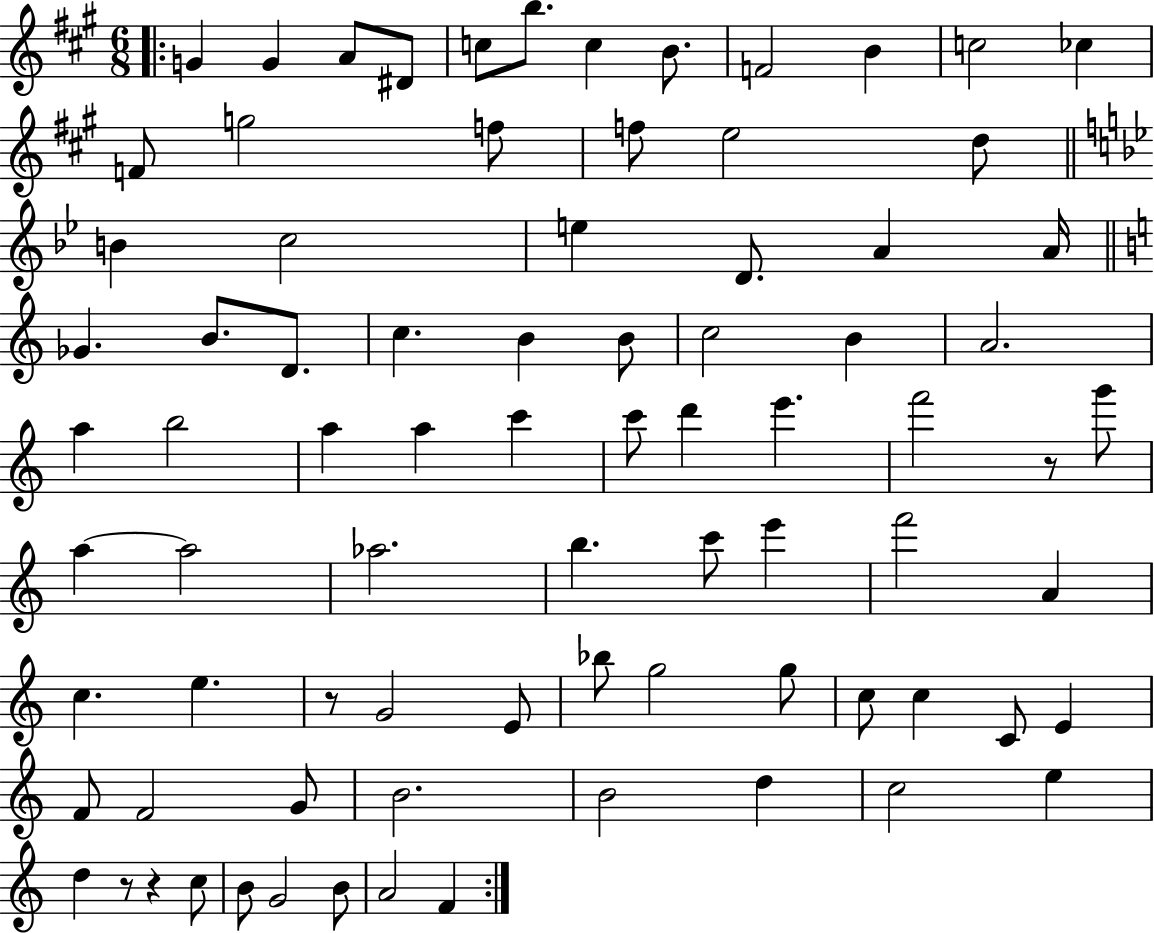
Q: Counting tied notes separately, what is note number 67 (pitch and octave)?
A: B4